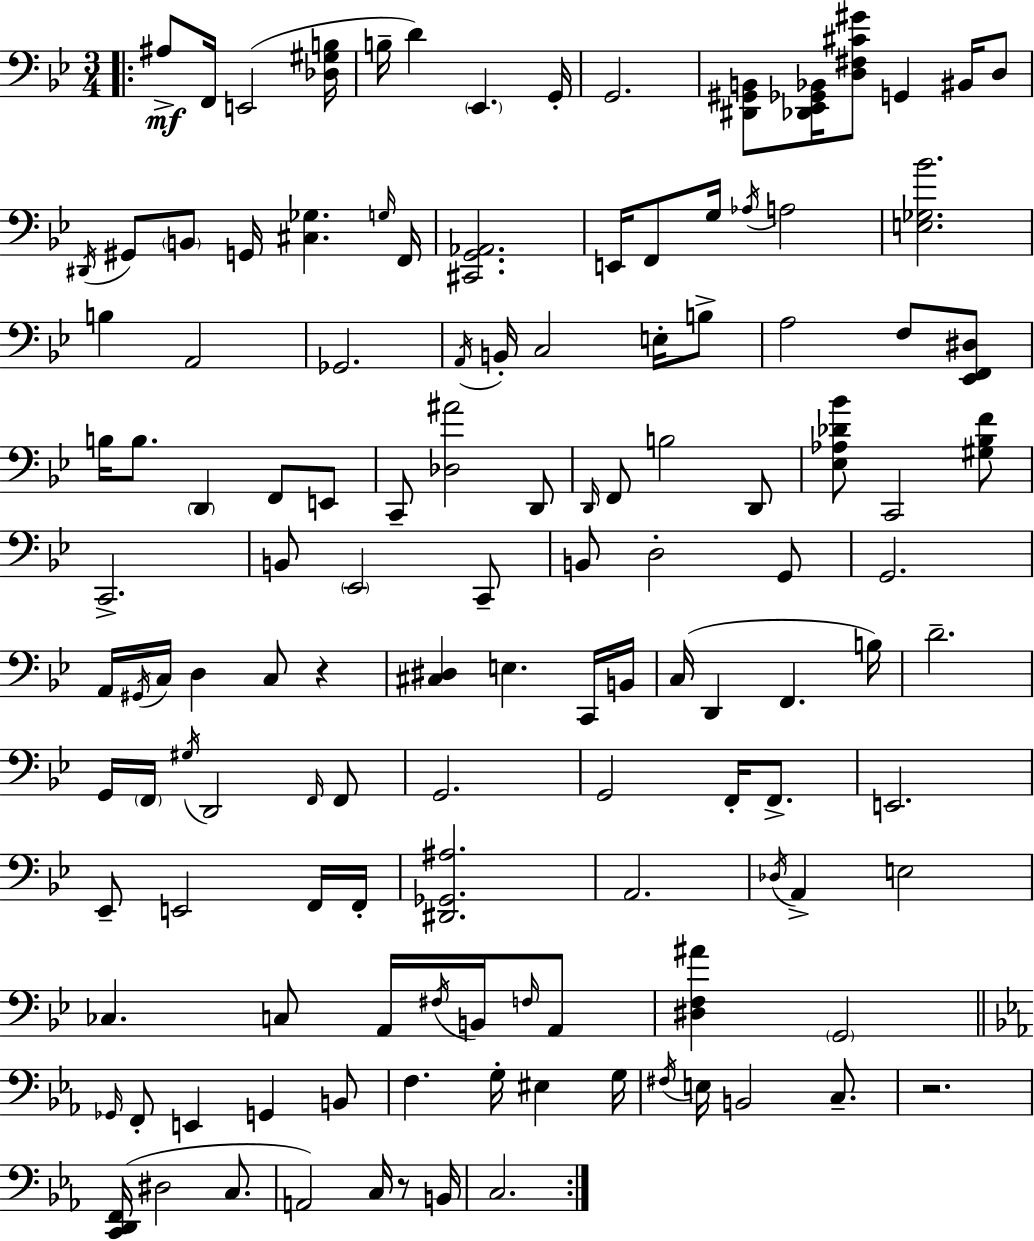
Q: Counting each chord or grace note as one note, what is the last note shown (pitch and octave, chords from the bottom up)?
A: C3